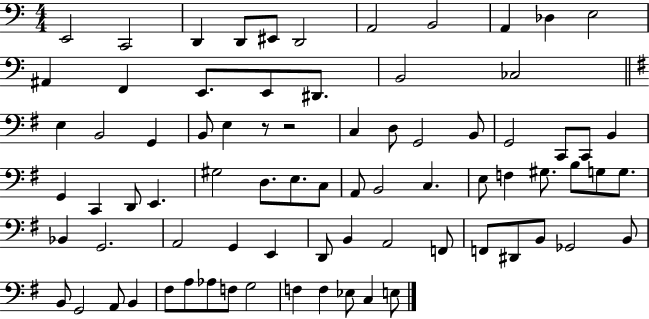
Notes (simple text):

E2/h C2/h D2/q D2/e E#2/e D2/h A2/h B2/h A2/q Db3/q E3/h A#2/q F2/q E2/e. E2/e D#2/e. B2/h Cb3/h E3/q B2/h G2/q B2/e E3/q R/e R/h C3/q D3/e G2/h B2/e G2/h C2/e C2/e B2/q G2/q C2/q D2/e E2/q. G#3/h D3/e. E3/e. C3/e A2/e B2/h C3/q. E3/e F3/q G#3/e. B3/e G3/e G3/e. Bb2/q G2/h. A2/h G2/q E2/q D2/e B2/q A2/h F2/e F2/e D#2/e B2/e Gb2/h B2/e B2/e G2/h A2/e B2/q F#3/e A3/e Ab3/e F3/e G3/h F3/q F3/q Eb3/e C3/q E3/e